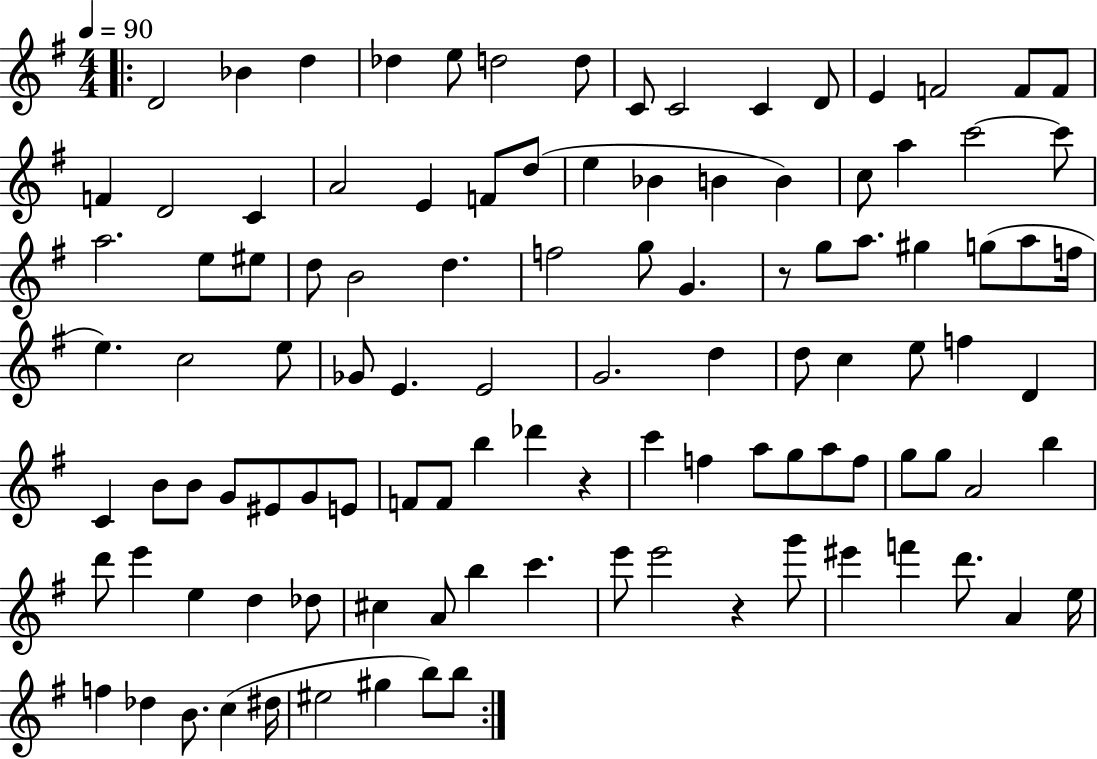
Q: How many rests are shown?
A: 3